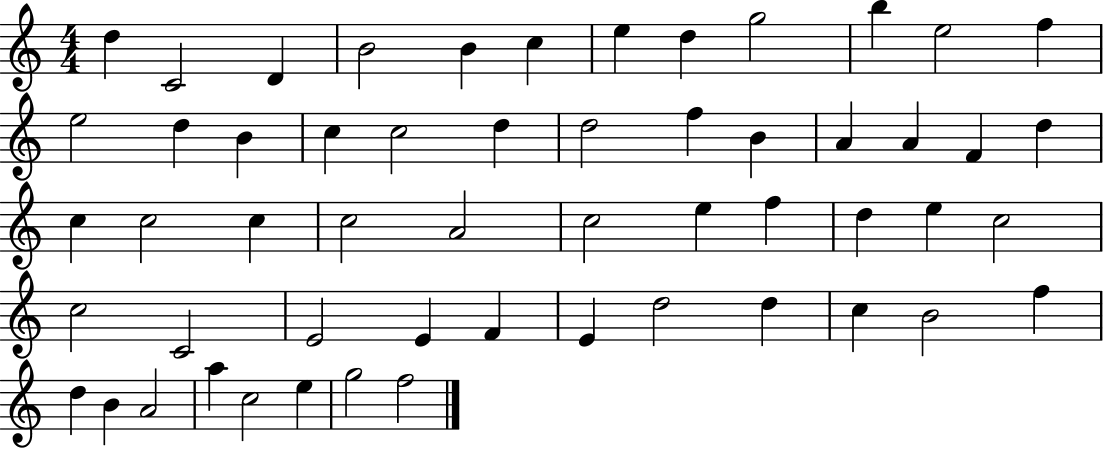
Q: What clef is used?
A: treble